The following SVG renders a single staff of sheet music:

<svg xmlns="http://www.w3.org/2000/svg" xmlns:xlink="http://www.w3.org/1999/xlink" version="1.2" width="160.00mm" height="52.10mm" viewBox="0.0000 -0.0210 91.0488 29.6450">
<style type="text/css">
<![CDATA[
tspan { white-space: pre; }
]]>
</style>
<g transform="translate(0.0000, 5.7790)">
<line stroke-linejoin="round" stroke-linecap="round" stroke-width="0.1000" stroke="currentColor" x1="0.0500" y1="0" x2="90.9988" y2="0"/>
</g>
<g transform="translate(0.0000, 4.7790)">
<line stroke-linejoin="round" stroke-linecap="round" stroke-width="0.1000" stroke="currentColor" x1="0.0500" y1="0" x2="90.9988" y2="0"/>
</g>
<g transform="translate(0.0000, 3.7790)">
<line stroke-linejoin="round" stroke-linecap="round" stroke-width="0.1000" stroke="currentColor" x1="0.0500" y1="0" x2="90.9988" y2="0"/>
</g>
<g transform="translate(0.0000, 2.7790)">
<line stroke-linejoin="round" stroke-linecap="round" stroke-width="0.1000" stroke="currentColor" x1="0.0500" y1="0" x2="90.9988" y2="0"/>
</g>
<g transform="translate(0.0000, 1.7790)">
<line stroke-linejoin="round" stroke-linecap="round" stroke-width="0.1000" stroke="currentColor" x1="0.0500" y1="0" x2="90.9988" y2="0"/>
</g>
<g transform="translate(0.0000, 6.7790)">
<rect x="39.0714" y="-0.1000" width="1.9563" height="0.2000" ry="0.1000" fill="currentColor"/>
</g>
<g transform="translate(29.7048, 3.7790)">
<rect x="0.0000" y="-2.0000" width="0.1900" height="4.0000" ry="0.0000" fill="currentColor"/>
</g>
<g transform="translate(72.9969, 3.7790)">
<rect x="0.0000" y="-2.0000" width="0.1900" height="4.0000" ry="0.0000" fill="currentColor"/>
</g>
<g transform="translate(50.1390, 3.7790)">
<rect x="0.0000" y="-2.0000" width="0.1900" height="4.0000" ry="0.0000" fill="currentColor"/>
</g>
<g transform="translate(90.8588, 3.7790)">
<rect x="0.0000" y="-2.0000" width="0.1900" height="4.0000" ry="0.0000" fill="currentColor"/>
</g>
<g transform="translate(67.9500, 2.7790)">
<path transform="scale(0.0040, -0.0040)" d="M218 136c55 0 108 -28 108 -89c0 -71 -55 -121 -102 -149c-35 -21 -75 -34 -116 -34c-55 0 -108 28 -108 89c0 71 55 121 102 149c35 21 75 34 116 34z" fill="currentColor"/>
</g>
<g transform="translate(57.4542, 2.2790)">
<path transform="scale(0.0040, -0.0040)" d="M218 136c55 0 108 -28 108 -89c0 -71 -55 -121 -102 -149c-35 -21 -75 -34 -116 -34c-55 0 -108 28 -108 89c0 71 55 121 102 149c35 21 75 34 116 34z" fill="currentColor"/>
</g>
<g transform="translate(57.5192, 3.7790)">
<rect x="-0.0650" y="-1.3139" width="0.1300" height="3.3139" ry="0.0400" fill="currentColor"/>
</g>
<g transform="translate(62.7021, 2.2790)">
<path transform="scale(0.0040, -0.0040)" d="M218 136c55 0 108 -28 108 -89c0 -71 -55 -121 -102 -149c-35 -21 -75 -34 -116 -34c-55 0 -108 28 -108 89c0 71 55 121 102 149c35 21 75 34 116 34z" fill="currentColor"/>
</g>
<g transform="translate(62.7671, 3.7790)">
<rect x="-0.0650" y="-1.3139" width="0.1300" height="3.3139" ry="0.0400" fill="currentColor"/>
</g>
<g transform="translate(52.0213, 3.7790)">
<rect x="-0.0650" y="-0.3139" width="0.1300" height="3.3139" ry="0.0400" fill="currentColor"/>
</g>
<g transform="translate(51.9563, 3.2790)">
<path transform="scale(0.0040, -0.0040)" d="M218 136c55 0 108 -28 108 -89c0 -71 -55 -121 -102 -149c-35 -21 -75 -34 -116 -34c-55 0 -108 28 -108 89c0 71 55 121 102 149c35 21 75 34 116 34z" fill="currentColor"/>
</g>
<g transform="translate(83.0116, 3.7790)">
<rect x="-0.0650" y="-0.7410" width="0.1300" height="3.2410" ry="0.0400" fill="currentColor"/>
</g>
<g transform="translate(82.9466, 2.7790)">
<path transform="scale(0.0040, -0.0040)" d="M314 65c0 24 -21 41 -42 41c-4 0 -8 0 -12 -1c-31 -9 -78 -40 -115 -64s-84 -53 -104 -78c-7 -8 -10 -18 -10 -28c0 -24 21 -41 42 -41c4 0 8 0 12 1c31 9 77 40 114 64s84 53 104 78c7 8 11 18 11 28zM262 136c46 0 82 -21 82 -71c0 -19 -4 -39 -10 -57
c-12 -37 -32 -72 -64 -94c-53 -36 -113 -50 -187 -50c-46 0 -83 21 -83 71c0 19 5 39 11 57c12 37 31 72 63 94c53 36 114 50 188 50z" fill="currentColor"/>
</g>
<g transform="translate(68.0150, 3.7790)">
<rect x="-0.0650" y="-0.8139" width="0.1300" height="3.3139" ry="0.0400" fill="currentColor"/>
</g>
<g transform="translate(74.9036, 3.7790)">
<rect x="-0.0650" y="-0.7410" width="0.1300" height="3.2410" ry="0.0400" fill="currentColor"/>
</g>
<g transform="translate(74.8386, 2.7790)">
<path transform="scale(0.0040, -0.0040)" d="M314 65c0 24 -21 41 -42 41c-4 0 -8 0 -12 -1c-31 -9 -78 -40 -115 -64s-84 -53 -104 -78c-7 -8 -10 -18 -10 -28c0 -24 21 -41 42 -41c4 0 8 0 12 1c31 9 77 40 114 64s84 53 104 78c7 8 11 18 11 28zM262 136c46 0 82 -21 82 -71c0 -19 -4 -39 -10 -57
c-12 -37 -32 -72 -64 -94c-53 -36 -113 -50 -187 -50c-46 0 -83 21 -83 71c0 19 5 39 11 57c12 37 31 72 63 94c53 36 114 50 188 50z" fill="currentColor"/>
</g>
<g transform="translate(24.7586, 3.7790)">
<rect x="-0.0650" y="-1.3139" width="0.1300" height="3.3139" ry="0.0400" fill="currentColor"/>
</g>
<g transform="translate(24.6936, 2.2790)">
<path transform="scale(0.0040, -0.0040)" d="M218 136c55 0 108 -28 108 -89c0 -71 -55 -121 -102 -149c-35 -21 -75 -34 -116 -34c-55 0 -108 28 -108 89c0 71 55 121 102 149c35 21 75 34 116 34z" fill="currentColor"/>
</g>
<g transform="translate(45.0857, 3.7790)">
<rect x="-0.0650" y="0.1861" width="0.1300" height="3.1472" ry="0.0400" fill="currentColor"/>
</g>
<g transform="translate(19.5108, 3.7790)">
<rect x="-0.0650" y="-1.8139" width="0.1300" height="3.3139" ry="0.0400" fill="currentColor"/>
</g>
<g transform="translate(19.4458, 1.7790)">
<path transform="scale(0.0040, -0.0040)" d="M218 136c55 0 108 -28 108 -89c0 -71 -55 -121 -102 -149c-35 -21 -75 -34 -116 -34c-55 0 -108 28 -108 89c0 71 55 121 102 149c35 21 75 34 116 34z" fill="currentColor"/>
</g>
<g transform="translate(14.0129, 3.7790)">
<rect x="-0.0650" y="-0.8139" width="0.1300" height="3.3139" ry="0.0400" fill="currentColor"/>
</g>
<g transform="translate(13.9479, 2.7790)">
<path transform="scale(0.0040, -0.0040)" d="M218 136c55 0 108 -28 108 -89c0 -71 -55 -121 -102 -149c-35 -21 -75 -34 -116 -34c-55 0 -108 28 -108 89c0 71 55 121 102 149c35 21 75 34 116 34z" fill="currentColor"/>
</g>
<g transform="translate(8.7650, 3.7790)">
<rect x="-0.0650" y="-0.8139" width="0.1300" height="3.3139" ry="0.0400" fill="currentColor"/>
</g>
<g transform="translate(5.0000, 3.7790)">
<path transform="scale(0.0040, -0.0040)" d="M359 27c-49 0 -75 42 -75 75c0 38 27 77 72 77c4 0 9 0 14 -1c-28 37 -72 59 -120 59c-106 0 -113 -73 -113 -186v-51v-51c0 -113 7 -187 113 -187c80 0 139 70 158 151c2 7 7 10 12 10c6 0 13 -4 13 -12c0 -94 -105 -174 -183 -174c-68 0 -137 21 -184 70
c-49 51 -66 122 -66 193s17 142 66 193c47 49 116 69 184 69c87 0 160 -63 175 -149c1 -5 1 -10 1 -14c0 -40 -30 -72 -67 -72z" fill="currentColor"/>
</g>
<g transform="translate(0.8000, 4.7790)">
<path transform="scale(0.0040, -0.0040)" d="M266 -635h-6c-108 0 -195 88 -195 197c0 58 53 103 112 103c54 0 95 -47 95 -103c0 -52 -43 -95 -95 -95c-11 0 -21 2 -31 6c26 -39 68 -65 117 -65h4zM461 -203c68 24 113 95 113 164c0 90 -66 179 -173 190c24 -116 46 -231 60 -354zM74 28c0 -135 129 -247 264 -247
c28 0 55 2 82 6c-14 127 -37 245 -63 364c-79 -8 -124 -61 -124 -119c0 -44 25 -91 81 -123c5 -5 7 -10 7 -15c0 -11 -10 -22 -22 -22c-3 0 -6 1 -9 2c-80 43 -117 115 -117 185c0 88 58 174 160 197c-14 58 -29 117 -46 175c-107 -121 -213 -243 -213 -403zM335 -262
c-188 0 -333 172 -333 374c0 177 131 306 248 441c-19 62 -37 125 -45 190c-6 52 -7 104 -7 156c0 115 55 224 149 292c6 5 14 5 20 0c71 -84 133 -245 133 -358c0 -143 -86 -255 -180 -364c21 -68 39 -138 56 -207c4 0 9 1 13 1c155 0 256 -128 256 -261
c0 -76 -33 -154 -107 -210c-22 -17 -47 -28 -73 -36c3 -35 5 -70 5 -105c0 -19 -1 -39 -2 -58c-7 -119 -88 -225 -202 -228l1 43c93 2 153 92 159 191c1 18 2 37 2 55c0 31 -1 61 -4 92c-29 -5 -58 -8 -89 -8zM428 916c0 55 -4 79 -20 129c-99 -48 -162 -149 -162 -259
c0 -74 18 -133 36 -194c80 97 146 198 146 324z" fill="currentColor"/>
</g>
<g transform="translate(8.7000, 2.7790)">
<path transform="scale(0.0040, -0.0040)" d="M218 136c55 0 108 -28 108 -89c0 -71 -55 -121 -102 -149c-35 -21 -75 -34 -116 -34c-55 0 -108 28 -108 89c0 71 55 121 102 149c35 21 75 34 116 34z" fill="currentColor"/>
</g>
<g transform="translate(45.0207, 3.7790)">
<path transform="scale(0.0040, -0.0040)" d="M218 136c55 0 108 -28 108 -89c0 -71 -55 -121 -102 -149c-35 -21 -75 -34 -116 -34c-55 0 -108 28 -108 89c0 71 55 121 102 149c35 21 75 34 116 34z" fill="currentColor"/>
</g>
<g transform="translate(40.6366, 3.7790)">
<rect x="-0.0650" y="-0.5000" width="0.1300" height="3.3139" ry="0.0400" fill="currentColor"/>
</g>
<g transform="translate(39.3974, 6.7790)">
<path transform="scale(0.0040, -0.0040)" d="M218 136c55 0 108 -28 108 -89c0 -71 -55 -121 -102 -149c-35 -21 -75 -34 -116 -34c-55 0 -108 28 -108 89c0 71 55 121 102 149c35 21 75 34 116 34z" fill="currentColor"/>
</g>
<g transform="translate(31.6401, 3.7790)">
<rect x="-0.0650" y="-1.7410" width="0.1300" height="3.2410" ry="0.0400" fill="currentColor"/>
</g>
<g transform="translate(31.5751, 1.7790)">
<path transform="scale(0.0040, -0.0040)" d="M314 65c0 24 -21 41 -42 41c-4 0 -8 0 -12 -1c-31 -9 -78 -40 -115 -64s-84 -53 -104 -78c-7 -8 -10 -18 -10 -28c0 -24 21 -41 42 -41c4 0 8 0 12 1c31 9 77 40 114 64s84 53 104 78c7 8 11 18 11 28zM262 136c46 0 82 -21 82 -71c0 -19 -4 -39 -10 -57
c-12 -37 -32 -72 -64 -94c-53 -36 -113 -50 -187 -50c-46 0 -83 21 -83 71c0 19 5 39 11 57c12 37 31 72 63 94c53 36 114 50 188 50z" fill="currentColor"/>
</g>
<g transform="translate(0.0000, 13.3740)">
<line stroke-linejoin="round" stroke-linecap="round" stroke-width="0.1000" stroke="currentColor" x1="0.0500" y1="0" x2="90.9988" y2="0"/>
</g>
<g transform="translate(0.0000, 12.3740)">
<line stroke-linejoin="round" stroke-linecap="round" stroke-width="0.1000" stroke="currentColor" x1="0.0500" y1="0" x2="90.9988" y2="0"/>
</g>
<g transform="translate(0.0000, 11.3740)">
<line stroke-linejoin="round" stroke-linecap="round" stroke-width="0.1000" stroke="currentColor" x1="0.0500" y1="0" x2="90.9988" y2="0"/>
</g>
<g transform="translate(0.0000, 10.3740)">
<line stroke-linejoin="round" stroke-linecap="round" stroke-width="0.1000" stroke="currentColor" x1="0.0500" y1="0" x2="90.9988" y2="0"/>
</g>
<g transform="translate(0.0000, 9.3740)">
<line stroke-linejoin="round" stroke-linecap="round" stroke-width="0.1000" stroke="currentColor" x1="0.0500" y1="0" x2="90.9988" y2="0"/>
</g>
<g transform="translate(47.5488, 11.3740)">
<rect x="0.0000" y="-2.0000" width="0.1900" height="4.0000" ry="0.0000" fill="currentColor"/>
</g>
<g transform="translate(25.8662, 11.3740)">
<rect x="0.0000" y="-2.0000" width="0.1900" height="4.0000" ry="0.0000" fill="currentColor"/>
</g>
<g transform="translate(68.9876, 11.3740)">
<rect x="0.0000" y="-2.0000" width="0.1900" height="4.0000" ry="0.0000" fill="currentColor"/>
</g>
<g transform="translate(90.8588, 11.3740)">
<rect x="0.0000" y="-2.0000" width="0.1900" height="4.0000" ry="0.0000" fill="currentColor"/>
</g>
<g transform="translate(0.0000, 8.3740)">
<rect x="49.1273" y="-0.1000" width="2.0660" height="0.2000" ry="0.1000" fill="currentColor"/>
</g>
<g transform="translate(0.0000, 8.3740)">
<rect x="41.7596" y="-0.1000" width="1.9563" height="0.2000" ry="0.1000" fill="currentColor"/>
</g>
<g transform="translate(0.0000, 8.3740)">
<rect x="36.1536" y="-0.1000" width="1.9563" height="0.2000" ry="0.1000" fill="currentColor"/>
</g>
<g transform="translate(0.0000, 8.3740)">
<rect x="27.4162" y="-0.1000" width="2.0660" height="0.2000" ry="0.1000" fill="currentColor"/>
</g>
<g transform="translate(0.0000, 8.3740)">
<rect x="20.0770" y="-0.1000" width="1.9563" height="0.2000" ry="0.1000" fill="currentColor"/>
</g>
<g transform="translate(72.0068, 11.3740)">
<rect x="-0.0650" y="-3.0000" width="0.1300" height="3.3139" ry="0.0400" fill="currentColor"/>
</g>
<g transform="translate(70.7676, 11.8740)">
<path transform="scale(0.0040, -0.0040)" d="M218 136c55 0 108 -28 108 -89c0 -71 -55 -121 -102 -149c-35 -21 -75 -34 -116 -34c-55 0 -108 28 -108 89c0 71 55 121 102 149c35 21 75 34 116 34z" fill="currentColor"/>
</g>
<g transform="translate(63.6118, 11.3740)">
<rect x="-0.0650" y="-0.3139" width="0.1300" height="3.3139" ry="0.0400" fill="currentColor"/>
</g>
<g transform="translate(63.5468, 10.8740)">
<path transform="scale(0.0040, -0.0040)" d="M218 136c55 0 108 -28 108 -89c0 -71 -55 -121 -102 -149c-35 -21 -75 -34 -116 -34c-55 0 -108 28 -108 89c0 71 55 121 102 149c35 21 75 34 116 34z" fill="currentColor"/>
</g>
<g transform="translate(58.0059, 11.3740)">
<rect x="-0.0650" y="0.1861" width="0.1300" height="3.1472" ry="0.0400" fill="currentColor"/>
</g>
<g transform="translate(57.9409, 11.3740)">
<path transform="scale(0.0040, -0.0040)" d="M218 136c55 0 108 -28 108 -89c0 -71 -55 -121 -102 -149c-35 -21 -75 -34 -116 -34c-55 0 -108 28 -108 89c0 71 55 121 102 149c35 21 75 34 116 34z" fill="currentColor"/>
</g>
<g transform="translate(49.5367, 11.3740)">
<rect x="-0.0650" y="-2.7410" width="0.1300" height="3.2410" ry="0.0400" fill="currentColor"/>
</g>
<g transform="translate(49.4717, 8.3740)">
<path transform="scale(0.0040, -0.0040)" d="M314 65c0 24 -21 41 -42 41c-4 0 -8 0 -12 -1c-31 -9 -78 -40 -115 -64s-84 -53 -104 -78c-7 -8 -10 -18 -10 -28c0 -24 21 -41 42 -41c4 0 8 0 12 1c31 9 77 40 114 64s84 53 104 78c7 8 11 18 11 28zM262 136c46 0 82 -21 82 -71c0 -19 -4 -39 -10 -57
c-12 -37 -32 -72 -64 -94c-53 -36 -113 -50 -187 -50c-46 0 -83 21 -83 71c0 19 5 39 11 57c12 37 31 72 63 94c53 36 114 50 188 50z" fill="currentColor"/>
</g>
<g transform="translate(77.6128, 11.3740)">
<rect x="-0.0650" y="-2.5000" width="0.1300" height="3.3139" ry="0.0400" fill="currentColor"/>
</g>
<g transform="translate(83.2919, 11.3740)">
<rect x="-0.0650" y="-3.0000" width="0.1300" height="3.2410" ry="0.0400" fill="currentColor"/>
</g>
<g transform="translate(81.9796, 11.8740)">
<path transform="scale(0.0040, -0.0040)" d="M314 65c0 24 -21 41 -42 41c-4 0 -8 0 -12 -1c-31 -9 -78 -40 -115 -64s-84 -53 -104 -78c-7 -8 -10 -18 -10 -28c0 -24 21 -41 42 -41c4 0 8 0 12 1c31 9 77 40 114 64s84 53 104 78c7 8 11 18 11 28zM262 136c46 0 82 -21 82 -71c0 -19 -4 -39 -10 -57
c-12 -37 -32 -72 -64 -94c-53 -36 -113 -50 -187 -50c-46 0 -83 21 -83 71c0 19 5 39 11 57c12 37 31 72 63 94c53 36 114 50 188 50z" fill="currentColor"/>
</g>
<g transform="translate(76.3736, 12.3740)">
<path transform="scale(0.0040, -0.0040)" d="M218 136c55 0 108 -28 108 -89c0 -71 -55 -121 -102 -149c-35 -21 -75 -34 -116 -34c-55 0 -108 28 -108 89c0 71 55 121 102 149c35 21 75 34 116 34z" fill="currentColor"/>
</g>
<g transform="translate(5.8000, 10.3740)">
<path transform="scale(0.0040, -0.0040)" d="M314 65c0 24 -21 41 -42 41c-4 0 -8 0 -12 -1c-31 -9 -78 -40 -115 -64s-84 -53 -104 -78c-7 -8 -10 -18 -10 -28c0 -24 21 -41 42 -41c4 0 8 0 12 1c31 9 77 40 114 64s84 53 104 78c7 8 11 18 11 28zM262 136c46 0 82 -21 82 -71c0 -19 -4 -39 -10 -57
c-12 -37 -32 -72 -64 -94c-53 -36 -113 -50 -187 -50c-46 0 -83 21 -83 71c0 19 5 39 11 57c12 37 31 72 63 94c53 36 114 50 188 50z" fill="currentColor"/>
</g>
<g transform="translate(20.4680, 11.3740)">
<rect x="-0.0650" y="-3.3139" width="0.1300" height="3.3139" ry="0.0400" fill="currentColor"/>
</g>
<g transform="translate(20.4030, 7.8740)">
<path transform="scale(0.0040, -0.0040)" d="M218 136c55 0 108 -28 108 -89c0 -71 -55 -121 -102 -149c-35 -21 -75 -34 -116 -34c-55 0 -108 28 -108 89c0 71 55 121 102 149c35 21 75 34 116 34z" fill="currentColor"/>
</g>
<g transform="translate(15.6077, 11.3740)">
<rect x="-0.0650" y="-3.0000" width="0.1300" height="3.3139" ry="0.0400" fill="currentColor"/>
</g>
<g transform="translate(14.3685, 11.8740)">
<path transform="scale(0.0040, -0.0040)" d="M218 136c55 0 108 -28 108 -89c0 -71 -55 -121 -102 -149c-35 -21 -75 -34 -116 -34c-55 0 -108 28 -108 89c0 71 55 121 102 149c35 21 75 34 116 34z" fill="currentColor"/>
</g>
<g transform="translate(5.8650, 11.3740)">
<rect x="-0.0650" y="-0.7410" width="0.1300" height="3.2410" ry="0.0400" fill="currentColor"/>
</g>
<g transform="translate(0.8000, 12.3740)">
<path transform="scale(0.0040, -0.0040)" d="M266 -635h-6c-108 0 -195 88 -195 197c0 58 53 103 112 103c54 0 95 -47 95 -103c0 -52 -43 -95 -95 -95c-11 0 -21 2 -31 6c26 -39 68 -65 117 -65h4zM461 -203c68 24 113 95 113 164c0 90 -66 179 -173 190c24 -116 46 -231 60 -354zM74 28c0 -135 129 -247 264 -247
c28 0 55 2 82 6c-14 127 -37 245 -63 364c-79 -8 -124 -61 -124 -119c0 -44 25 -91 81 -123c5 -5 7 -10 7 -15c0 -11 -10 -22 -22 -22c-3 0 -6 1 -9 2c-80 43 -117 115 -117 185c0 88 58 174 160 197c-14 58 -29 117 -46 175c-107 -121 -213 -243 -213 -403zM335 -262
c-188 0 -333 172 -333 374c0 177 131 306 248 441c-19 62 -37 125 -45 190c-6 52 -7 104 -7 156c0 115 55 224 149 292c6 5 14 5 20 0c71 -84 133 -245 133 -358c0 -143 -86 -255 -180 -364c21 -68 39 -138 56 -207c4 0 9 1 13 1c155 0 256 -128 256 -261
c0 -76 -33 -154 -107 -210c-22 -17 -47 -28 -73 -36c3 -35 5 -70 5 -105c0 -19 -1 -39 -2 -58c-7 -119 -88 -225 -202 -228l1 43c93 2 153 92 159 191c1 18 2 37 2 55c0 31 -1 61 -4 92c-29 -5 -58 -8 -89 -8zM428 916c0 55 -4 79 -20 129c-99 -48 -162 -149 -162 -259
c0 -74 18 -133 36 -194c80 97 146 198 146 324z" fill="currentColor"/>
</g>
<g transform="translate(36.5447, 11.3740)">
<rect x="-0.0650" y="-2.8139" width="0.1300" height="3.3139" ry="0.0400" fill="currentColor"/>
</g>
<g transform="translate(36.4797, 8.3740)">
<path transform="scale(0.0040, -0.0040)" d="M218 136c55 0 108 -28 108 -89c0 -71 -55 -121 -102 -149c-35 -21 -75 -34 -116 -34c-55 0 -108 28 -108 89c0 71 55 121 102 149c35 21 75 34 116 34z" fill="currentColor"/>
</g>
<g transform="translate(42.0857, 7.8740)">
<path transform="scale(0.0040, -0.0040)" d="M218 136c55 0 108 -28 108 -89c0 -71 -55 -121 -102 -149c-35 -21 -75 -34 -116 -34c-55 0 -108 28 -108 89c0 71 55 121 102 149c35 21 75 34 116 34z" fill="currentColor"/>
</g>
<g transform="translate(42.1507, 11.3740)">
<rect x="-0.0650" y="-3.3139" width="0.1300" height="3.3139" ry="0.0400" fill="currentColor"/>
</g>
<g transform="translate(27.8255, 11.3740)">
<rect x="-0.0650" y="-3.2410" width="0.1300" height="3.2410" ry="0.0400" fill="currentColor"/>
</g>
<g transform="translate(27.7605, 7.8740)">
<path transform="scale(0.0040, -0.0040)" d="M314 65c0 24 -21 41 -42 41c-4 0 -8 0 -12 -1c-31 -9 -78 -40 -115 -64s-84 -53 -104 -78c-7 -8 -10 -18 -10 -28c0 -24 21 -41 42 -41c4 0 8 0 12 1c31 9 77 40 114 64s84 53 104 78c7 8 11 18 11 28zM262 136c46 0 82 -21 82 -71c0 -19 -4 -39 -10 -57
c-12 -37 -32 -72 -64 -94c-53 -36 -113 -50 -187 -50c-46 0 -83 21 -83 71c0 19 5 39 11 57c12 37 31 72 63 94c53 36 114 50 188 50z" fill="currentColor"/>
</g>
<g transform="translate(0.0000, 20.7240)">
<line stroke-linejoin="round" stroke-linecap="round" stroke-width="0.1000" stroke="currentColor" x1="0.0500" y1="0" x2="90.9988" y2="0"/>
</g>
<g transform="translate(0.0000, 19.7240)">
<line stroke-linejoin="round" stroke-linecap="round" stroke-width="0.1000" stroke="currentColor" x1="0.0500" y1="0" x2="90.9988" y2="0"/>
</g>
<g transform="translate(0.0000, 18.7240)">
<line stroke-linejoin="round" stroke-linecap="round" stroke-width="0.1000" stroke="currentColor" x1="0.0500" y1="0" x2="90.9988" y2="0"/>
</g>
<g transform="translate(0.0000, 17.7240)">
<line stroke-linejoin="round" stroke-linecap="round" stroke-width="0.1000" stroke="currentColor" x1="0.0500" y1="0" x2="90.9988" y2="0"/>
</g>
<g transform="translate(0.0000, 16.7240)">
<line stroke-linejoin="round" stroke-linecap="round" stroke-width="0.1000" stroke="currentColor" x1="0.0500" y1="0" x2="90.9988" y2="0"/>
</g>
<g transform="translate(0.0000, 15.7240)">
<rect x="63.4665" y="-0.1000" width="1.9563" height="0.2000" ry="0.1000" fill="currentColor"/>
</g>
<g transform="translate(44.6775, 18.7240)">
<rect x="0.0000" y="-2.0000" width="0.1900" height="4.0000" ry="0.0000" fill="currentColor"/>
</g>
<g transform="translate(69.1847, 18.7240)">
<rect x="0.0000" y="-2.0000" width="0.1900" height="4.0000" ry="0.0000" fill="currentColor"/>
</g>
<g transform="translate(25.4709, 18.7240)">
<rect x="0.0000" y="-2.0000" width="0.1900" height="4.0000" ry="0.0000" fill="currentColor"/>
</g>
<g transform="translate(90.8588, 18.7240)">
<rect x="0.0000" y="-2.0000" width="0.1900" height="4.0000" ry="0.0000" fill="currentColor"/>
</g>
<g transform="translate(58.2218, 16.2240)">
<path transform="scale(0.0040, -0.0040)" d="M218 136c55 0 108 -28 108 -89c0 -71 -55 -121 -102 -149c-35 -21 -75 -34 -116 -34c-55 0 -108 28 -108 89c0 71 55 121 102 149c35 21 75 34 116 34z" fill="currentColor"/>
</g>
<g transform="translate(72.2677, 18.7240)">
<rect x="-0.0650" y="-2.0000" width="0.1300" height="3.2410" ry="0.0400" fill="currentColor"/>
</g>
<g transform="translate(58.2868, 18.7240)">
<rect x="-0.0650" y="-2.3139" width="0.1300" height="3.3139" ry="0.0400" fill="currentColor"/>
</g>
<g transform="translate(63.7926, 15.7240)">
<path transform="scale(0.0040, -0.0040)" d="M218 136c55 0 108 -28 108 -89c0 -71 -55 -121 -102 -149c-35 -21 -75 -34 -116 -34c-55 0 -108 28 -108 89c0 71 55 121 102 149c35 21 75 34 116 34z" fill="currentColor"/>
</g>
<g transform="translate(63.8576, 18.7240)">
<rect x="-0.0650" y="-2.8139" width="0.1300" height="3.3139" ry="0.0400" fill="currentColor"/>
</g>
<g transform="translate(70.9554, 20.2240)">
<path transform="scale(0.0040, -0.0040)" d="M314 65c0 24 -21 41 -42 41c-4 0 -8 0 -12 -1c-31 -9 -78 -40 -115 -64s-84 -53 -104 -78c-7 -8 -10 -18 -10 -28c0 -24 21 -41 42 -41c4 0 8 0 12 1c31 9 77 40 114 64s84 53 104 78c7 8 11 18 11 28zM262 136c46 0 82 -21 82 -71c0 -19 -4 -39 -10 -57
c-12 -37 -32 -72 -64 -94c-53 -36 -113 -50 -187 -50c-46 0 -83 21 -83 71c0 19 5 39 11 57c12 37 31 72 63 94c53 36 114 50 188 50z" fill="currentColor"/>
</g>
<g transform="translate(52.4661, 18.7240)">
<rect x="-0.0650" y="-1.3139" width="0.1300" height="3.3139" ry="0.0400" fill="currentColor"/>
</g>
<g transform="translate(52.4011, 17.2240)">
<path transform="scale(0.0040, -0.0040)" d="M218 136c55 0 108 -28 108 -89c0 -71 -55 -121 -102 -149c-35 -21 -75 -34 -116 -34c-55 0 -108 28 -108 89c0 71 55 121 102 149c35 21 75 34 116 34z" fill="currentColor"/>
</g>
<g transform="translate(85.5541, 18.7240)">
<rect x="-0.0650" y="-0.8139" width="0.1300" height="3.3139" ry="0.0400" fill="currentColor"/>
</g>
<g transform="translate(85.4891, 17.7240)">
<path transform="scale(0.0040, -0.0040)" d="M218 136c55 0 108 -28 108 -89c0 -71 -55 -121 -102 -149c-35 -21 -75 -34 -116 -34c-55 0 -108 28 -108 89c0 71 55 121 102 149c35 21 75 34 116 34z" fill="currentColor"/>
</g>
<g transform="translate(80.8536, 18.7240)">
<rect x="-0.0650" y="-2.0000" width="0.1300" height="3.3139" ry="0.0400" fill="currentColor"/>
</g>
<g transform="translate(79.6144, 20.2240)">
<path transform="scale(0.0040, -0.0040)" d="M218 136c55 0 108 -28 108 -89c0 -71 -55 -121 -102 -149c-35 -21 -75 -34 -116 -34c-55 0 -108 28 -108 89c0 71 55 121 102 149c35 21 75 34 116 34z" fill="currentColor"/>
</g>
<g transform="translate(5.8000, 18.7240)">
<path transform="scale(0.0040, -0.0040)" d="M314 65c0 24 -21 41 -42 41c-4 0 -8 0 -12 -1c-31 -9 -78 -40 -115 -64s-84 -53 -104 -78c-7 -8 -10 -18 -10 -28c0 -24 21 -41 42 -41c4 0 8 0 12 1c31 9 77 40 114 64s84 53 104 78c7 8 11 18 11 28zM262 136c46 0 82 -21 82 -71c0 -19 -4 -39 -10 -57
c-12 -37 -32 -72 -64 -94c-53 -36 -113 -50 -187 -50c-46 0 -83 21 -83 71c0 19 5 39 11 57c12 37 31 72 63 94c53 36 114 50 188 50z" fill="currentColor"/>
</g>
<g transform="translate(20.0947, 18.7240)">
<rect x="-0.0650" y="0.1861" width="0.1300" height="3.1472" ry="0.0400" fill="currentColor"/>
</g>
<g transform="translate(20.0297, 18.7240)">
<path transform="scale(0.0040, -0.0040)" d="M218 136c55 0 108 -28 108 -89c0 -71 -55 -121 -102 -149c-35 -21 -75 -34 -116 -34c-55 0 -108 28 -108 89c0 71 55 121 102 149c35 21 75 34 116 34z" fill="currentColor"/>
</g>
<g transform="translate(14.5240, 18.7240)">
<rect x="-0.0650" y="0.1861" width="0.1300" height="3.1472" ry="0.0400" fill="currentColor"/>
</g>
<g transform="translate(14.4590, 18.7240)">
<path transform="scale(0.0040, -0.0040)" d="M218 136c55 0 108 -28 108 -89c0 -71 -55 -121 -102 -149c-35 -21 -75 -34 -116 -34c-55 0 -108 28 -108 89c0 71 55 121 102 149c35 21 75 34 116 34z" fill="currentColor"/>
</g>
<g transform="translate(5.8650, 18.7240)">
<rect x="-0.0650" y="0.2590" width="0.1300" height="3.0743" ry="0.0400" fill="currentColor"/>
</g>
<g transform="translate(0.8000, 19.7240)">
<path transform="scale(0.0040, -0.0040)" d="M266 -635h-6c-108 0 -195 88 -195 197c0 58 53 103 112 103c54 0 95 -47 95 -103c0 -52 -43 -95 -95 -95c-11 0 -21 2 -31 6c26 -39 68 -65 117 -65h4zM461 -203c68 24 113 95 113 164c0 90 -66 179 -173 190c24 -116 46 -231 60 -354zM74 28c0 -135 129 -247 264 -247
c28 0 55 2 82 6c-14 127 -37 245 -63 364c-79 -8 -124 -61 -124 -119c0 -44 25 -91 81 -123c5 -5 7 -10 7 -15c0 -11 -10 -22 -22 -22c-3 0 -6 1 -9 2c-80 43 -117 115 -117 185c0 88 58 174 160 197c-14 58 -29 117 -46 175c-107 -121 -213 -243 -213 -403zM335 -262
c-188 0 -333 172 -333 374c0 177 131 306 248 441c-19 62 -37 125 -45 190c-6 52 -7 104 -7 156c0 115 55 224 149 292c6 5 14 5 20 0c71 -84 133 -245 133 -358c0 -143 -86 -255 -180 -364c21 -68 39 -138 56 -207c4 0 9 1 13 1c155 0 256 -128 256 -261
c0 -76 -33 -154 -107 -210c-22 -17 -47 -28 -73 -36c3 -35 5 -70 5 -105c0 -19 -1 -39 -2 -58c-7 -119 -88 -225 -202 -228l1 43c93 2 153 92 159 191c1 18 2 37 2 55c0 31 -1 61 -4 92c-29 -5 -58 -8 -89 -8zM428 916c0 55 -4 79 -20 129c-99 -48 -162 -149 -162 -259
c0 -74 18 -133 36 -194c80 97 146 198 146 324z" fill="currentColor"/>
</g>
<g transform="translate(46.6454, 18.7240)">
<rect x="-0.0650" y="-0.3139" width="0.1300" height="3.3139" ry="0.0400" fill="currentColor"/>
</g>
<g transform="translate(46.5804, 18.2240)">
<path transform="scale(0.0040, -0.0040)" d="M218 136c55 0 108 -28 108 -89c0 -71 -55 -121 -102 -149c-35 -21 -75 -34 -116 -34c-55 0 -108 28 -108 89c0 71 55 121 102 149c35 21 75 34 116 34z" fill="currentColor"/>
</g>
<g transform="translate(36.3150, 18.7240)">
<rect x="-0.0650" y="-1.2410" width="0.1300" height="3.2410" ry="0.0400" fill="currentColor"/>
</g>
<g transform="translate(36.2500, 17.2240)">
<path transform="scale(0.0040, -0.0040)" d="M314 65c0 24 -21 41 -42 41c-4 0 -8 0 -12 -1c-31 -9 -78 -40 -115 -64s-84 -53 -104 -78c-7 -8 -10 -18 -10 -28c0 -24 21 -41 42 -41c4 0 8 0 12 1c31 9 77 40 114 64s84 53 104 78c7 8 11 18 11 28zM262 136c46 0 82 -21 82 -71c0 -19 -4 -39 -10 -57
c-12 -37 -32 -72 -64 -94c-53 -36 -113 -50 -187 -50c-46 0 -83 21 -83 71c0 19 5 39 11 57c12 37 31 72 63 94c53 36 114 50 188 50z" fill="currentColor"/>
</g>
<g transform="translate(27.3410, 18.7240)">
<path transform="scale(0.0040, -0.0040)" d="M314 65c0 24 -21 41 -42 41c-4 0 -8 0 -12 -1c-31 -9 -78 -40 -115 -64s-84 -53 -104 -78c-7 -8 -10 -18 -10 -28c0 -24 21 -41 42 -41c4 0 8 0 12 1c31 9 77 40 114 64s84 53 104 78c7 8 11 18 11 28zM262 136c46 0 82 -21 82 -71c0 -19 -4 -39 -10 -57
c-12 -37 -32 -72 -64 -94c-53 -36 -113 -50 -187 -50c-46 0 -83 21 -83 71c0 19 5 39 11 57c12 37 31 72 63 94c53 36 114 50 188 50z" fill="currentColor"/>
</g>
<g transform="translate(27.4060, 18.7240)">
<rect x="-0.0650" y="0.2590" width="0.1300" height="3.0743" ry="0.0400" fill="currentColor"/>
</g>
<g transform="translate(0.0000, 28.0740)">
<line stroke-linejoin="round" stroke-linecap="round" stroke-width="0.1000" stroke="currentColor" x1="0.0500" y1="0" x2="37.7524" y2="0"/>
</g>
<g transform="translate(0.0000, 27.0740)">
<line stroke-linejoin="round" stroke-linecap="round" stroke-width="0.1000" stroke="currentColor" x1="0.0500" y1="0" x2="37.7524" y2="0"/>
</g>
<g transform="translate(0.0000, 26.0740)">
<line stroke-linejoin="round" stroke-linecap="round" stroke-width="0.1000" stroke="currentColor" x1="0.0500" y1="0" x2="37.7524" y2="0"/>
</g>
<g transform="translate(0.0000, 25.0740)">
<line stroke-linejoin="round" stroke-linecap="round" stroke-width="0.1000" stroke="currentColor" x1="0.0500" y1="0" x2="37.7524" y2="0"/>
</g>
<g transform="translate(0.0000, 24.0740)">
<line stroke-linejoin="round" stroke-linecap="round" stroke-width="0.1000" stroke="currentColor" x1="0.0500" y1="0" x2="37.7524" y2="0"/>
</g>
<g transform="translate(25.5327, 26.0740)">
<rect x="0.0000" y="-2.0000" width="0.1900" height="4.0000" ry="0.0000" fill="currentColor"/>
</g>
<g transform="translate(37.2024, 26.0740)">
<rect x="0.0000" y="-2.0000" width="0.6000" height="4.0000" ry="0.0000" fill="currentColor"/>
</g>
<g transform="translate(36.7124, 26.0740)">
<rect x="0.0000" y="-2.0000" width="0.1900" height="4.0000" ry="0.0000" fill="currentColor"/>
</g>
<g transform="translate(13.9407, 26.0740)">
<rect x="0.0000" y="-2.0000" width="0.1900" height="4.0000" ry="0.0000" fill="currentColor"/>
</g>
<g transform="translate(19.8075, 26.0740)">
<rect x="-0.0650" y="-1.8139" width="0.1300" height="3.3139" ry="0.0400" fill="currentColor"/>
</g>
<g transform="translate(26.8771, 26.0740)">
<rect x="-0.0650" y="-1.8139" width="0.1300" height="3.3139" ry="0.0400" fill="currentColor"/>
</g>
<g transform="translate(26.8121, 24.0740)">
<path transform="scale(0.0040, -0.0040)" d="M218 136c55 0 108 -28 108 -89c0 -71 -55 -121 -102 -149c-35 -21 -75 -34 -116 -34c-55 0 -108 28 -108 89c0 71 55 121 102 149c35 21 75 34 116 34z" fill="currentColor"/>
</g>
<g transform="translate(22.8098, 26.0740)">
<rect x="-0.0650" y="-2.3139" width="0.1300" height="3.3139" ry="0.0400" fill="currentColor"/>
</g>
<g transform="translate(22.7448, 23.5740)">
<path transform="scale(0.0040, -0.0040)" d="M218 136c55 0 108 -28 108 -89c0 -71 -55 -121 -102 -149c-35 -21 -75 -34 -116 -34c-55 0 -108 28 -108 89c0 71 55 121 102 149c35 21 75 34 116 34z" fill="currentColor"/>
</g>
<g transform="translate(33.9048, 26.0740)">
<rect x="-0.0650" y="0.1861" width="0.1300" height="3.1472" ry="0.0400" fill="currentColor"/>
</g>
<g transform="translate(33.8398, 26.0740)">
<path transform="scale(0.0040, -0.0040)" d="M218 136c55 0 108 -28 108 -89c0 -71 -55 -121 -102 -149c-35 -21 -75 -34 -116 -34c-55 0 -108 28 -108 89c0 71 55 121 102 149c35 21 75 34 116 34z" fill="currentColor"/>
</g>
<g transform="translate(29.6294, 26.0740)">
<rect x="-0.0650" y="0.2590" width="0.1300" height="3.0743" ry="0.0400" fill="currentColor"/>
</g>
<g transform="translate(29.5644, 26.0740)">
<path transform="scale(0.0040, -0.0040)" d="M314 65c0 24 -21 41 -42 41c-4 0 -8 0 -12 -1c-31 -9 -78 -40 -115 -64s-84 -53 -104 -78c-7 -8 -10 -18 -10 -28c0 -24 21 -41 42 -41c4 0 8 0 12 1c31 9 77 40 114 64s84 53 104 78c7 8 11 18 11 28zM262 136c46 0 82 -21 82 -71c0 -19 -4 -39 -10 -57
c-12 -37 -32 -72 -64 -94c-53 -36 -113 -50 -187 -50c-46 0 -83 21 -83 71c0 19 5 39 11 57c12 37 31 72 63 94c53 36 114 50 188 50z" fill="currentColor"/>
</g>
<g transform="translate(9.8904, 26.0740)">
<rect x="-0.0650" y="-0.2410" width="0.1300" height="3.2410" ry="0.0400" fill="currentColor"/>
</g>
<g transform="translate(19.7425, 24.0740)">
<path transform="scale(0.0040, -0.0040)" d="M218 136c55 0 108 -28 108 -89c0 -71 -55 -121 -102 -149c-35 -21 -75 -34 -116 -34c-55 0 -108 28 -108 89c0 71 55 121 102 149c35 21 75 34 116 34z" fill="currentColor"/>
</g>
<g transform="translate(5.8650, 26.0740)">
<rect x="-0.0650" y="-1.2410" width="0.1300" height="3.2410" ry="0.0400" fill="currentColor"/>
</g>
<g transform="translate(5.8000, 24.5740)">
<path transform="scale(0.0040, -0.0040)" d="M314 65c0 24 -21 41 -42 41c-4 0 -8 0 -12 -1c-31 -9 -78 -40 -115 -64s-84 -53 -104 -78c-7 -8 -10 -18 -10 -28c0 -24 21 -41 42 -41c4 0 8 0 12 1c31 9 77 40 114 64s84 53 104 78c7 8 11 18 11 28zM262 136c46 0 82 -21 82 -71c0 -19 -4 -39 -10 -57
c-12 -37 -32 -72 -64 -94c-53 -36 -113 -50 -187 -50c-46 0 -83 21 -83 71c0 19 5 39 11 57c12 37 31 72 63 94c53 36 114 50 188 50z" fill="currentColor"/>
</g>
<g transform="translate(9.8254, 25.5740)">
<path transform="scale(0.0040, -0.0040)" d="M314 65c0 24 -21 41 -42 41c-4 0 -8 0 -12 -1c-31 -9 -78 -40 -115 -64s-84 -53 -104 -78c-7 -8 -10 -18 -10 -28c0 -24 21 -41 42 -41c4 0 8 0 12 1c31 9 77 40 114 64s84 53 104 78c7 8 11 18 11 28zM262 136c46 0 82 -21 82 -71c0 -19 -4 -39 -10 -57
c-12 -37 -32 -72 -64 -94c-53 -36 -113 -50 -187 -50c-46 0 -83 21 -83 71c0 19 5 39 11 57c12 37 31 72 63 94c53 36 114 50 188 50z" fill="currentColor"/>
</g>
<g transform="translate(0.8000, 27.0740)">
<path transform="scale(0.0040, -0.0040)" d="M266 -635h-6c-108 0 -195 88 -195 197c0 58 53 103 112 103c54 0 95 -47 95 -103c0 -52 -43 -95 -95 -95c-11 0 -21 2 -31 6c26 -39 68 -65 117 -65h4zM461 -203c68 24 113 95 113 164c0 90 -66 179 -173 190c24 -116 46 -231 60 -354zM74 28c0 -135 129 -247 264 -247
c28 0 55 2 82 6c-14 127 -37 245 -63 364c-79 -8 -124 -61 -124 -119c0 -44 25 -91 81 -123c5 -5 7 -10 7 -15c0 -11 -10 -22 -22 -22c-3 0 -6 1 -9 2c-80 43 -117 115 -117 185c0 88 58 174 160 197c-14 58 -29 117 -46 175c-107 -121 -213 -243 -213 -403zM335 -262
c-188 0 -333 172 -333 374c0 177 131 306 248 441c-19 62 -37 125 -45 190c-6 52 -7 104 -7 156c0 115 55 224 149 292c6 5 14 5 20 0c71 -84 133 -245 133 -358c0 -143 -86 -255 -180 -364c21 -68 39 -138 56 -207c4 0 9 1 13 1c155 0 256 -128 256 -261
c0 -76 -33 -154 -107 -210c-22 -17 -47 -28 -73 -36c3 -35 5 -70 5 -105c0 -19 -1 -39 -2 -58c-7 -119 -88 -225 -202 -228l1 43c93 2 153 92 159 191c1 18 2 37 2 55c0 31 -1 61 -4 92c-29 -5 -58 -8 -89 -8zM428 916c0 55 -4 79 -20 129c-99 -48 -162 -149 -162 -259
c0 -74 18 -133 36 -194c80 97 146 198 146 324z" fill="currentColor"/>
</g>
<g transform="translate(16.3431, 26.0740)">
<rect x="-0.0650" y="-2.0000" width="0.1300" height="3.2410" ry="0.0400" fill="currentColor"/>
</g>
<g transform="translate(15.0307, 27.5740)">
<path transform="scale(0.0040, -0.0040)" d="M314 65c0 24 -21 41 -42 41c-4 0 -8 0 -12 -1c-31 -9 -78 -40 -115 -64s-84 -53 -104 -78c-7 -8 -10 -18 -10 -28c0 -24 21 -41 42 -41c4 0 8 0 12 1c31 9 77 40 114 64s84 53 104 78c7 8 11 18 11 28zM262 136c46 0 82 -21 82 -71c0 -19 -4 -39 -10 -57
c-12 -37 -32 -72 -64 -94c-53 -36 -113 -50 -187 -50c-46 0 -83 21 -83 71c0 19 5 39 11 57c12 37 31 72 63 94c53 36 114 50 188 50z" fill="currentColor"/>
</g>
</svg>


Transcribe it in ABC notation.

X:1
T:
M:C
L:1/8
K:C
d2 d2 f2 e2 | f4 C2 B2 | c2 e2 e2 d2 | d4 d4 |
d4 A2 b2 | b4 a2 b2 | a4 B2 c2 | A2 G2 A4 |
B4 B2 B2 | B4 e4 | c2 e2 g2 a2 | F4 F2 d2 |
e4 c4 | F4 f2 g2 | f2 B4 B2 |]